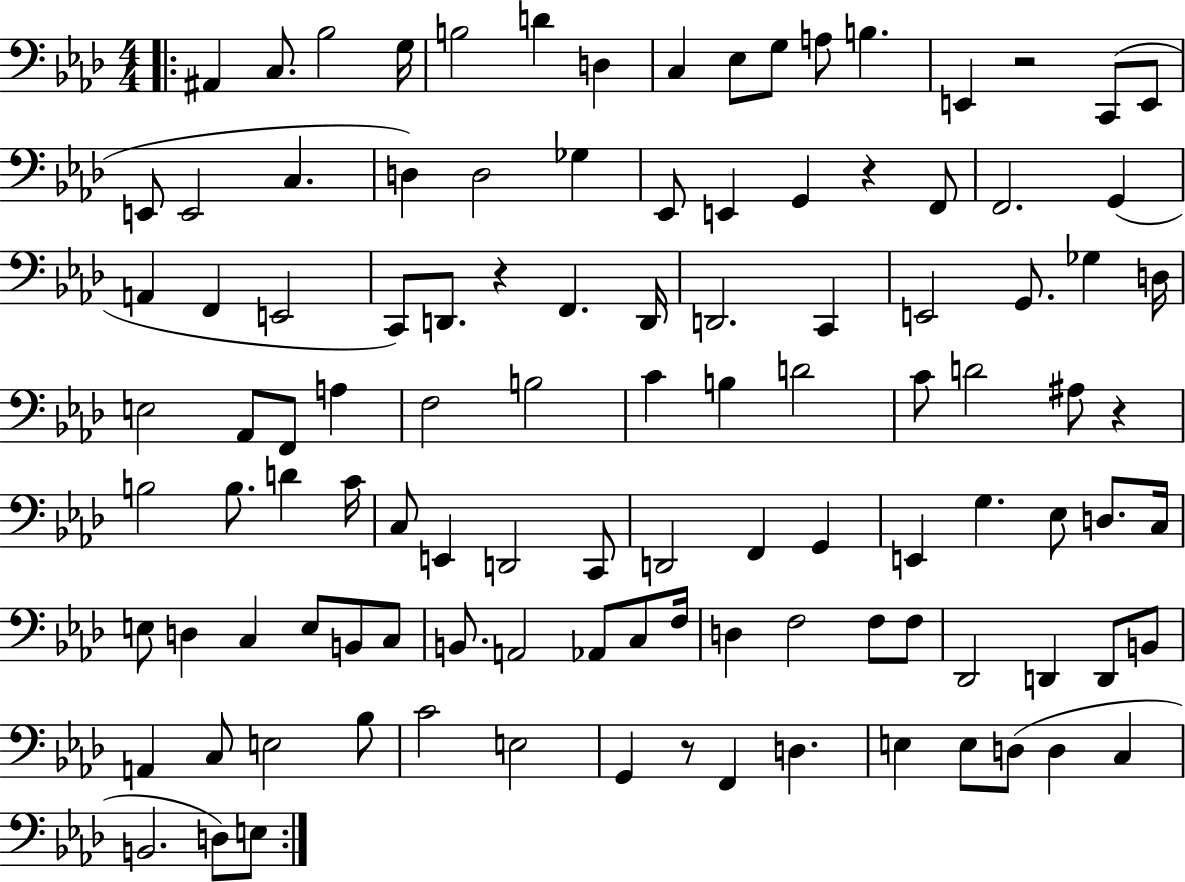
{
  \clef bass
  \numericTimeSignature
  \time 4/4
  \key aes \major
  \repeat volta 2 { \bar ".|:" ais,4 c8. bes2 g16 | b2 d'4 d4 | c4 ees8 g8 a8 b4. | e,4 r2 c,8( e,8 | \break e,8 e,2 c4. | d4) d2 ges4 | ees,8 e,4 g,4 r4 f,8 | f,2. g,4( | \break a,4 f,4 e,2 | c,8) d,8. r4 f,4. d,16 | d,2. c,4 | e,2 g,8. ges4 d16 | \break e2 aes,8 f,8 a4 | f2 b2 | c'4 b4 d'2 | c'8 d'2 ais8 r4 | \break b2 b8. d'4 c'16 | c8 e,4 d,2 c,8 | d,2 f,4 g,4 | e,4 g4. ees8 d8. c16 | \break e8 d4 c4 e8 b,8 c8 | b,8. a,2 aes,8 c8 f16 | d4 f2 f8 f8 | des,2 d,4 d,8 b,8 | \break a,4 c8 e2 bes8 | c'2 e2 | g,4 r8 f,4 d4. | e4 e8 d8( d4 c4 | \break b,2. d8) e8 | }
}